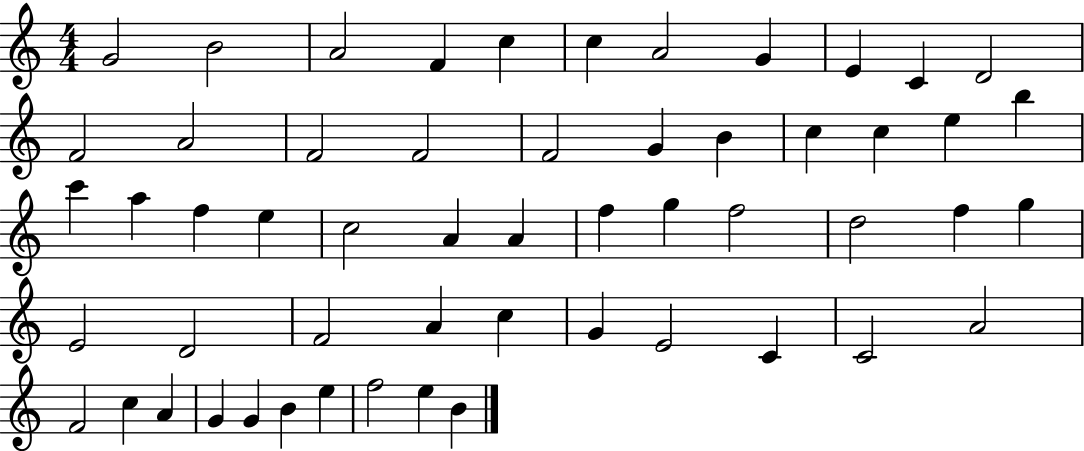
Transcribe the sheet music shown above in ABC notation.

X:1
T:
M:4/4
L:1/8
K:C
G4 B4 | A4 F2 c2 | c2 A4 G2 | E2 C2 D4 |
F4 A4 | F4 F4 | F4 G2 B2 | c2 c2 e2 b2 |
c'2 a2 f2 e2 | c4 A2 A2 | f2 g2 f4 | d4 f2 g2 |
E4 D4 | F4 A2 c2 | G2 E4 C2 | C4 A4 |
F4 c2 A2 | G2 G2 B2 e2 | f4 e2 B2 |]